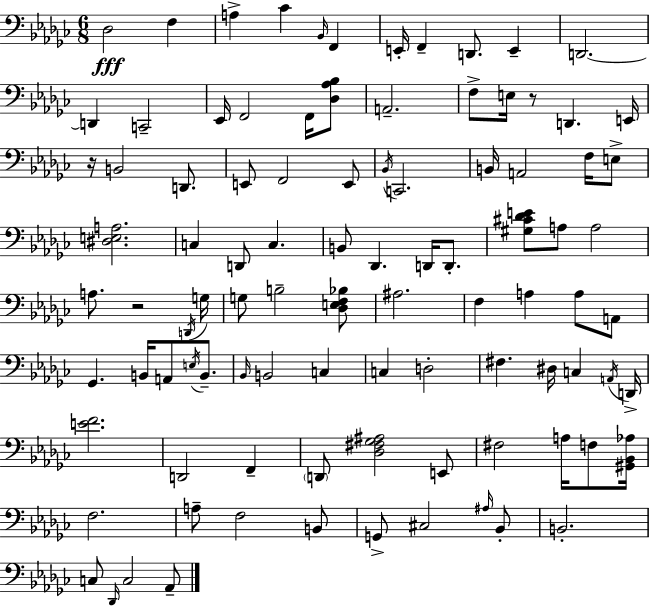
Db3/h F3/q A3/q Cb4/q {Bb2/s} F2/q E2/s F2/q D2/e. E2/q D2/h. D2/q C2/h Eb2/s F2/h F2/s [Db3,Ab3,Bb3]/e A2/h. F3/e E3/s R/e D2/q. E2/s R/s B2/h D2/e. E2/e F2/h E2/e {Bb2/s} C2/h. B2/s A2/h F3/s E3/e [D#3,E3,A3]/h. C3/q D2/e C3/q. B2/e Db2/q. D2/s D2/e. [G#3,C#4,Db4,E4]/e A3/e A3/h A3/e. R/h {D2/s} G3/s G3/e B3/h [Db3,E3,F3,Bb3]/e A#3/h. F3/q A3/q A3/e A2/e Gb2/q. B2/s A2/e {E3/s} B2/e. {Bb2/s} B2/h C3/q C3/q D3/h F#3/q. D#3/s C3/q {A2/s} D2/s [E4,F4]/h. D2/h F2/q D2/e [Db3,F#3,Gb3,A#3]/h E2/e F#3/h A3/s F3/e [G#2,Bb2,Ab3]/s F3/h. A3/e F3/h B2/e G2/e C#3/h {A#3/s} Bb2/e B2/h. C3/e {Db2/s} C3/h Ab2/e